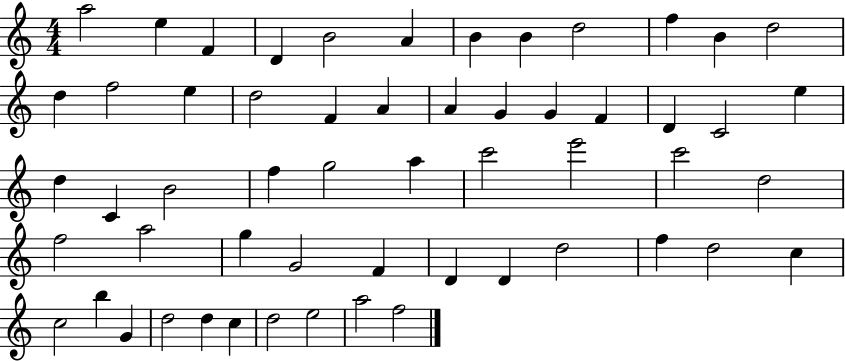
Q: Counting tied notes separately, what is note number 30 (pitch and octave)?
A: G5